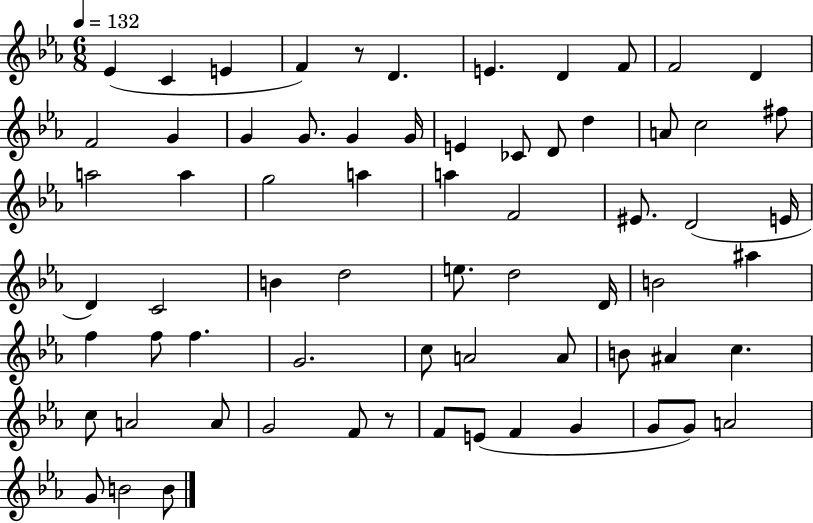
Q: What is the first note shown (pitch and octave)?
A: Eb4